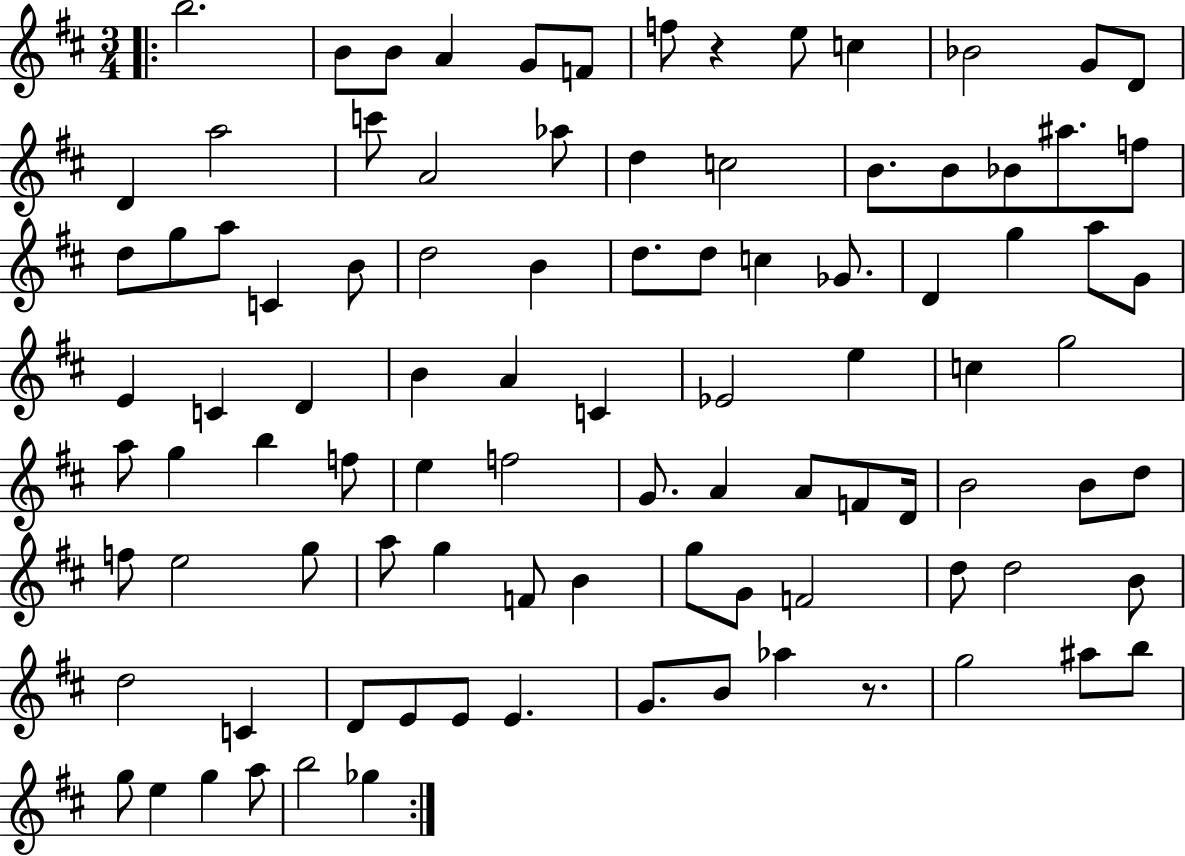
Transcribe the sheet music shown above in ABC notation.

X:1
T:
M:3/4
L:1/8
K:D
|: b6 | B B A2 G =F | =f z2 e =c2 | _B4 G D |
D2 a4 | =c' A4 _a | d2 =c4 | B3/2 B _B ^a3/2 =f |
d g a =C2 B | d4 B2 | d3/2 d =c2 _G3/2 | D2 g2 a G |
E2 =C2 D2 | B2 A2 =C2 | _E4 =e2 | =c2 g4 |
a g2 b2 =f | e2 =f4 | G3/2 A2 A =F D/2 | B4 B d |
=f e4 g | a g2 =F B2 | g G =F4 | d d4 B |
d4 =C2 | D E E E3 | G3/2 B _a2 z3/2 | g4 ^a b |
g e2 g2 a | b4 _g2 :|